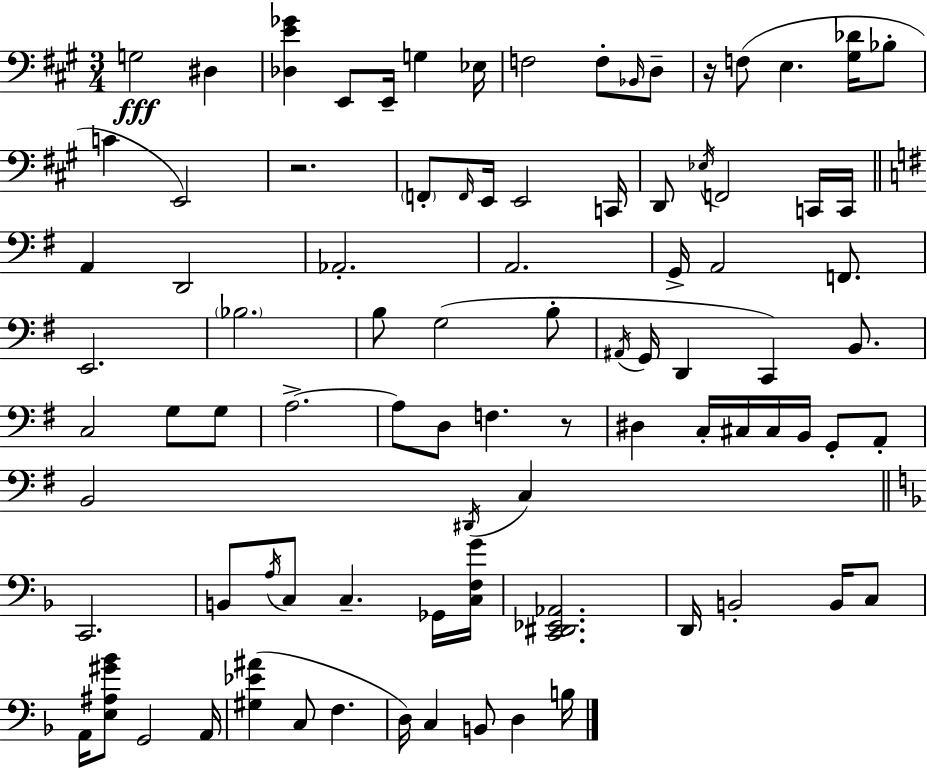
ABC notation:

X:1
T:
M:3/4
L:1/8
K:A clef=bass
!fff!=G,4 ^D,2 | [_D,E_G]2 E,, !tenuto!E,,/2 =G,2 _E,/2 | =F,4 .=F, {_B,,/2} !tenuto!D, | z/2 (=F, E,3 [G,_D]/2 ._B, |
=C2 E,,4) | z6 | .=F,, {=F,,/2} E,,/2 E,,4 =C,,/2 | D,, {/_E,/2} =F,,4 =C,,/2 =C,,/2 ||
K:G clef=bass
A,,2 D,,4 | ._A,,6 | A,,6 | !accent!G,,/2 A,,4 =F,,3/2 |
E,,6 | _B,6 | B, (G,4 .B, | {/^A,,/2} G,,/2 D,,2 C,,2) B,,3/2 |
C,4 G, G, | !accent!A,6- | A, D, =F,3 z | ^D,2 .C,/2 ^C,/2 ^C,/2 B,,/2 .G,, .A,, |
B,,4 {/^D,,/2} C,2 ||
K:Dm clef=bass
C,,6 | =B,, {/A,/2} C, !tenuto!C,3 _G,,/2 [C,F,=G]/2 | [C,,^D,,_E,,_A,,]6 | D,,/2 .=B,,4 =B,,/2 C, |
A,,/2 [E,^A,^GB] =G,,4 =A,,/2 | ([^G,_E^A]2 C, F,3 | D,/2) C,2 =B,, D,2 =B,/2 |]